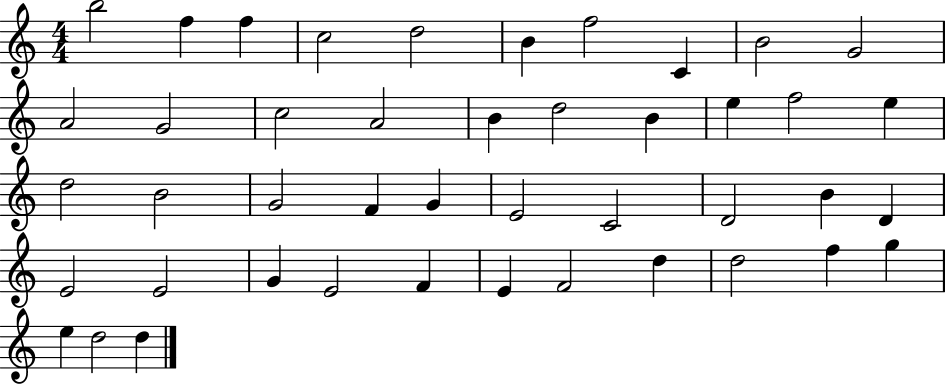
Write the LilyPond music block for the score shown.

{
  \clef treble
  \numericTimeSignature
  \time 4/4
  \key c \major
  b''2 f''4 f''4 | c''2 d''2 | b'4 f''2 c'4 | b'2 g'2 | \break a'2 g'2 | c''2 a'2 | b'4 d''2 b'4 | e''4 f''2 e''4 | \break d''2 b'2 | g'2 f'4 g'4 | e'2 c'2 | d'2 b'4 d'4 | \break e'2 e'2 | g'4 e'2 f'4 | e'4 f'2 d''4 | d''2 f''4 g''4 | \break e''4 d''2 d''4 | \bar "|."
}